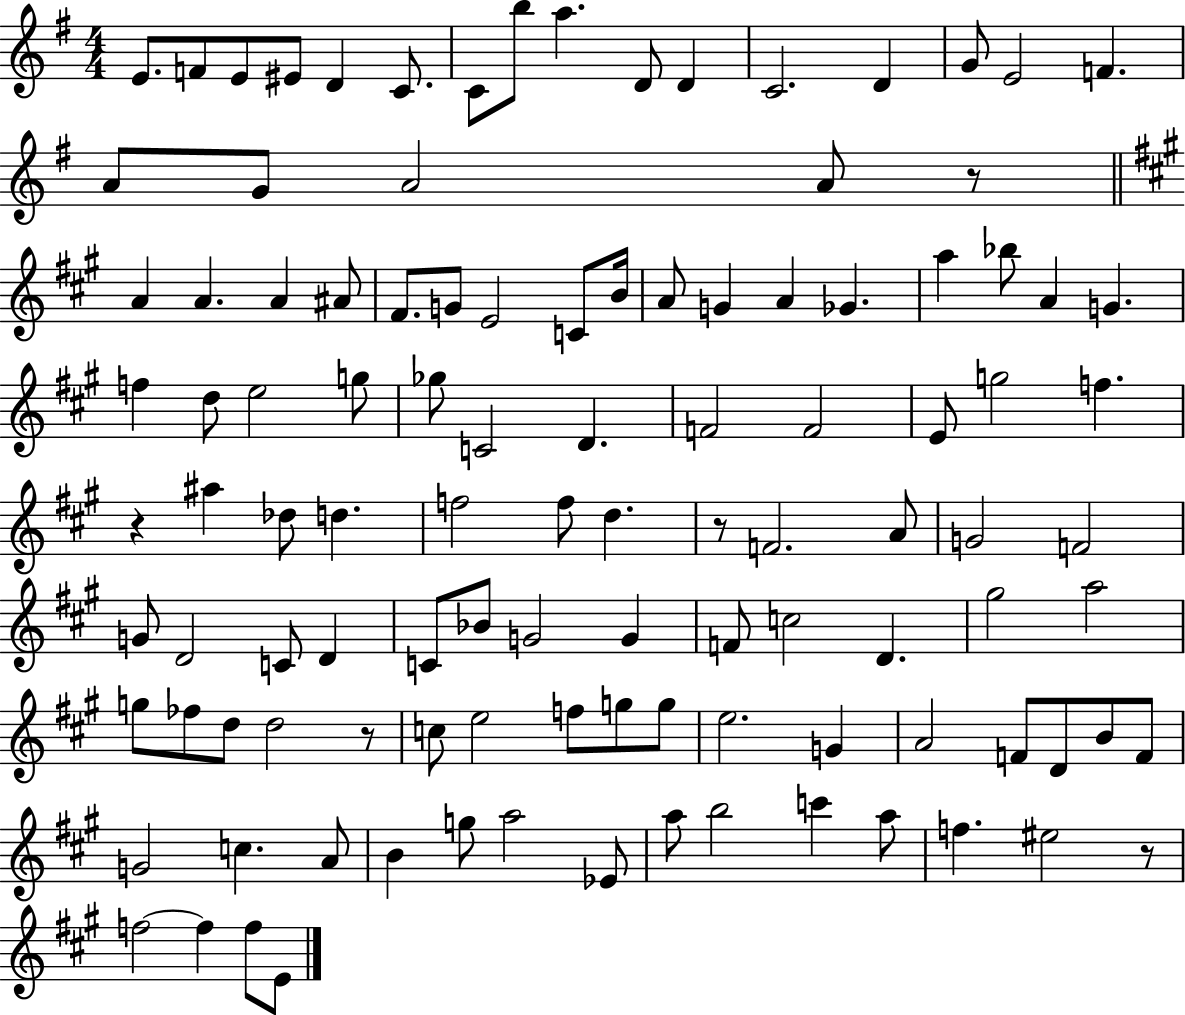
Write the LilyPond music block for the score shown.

{
  \clef treble
  \numericTimeSignature
  \time 4/4
  \key g \major
  e'8. f'8 e'8 eis'8 d'4 c'8. | c'8 b''8 a''4. d'8 d'4 | c'2. d'4 | g'8 e'2 f'4. | \break a'8 g'8 a'2 a'8 r8 | \bar "||" \break \key a \major a'4 a'4. a'4 ais'8 | fis'8. g'8 e'2 c'8 b'16 | a'8 g'4 a'4 ges'4. | a''4 bes''8 a'4 g'4. | \break f''4 d''8 e''2 g''8 | ges''8 c'2 d'4. | f'2 f'2 | e'8 g''2 f''4. | \break r4 ais''4 des''8 d''4. | f''2 f''8 d''4. | r8 f'2. a'8 | g'2 f'2 | \break g'8 d'2 c'8 d'4 | c'8 bes'8 g'2 g'4 | f'8 c''2 d'4. | gis''2 a''2 | \break g''8 fes''8 d''8 d''2 r8 | c''8 e''2 f''8 g''8 g''8 | e''2. g'4 | a'2 f'8 d'8 b'8 f'8 | \break g'2 c''4. a'8 | b'4 g''8 a''2 ees'8 | a''8 b''2 c'''4 a''8 | f''4. eis''2 r8 | \break f''2~ f''4 f''8 e'8 | \bar "|."
}